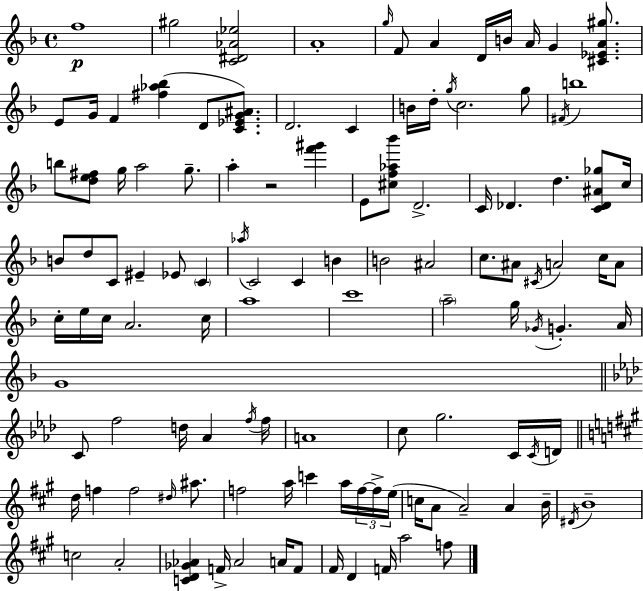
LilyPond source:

{
  \clef treble
  \time 4/4
  \defaultTimeSignature
  \key d \minor
  f''1\p | gis''2 <c' dis' aes' ees''>2 | a'1-. | \grace { g''16 } f'8 a'4 d'16 b'16 a'16 g'4 <cis' ees' a' gis''>8. | \break e'8 g'16 f'4 <fis'' aes'' bes''>4( d'8 <c' ees' g' ais'>8.) | d'2. c'4 | b'16 d''16-. \acciaccatura { g''16 } c''2. g''8 | \acciaccatura { fis'16 } b''1 | \break b''8 <d'' e'' fis''>8 g''16 a''2 g''8.-- | a''4-. r2 <f''' gis'''>4 | e'8 <cis'' f'' aes'' bes'''>8 d'2.-> | c'16 des'4. d''4. <c' des' ais' ges''>8 c''16 | \break b'8 d''8 c'8 eis'4-- ees'8 \parenthesize c'4 | \acciaccatura { aes''16 } c'2 c'4 b'4 | b'2 ais'2 | c''8. ais'8 \acciaccatura { cis'16 } a'2 c''16 a'8 | \break c''16-. e''16 c''16 a'2. c''16 | a''1 | c'''1 | \parenthesize a''2-- g''16 \acciaccatura { ges'16 } g'4.-. a'16 | \break g'1 | \bar "||" \break \key aes \major c'8 f''2 d''16 aes'4 \acciaccatura { f''16 } f''16 | a'1 | c''8 g''2. c'16 \acciaccatura { c'16 } d'16 | \bar "||" \break \key a \major d''16 f''4 f''2 \grace { dis''16 } ais''8. | f''2 a''16 c'''4 a''16 \tuplet 3/2 { f''16~ f''16-> e''16( } | c''16 a'8 a'2--) a'4 b'16-- | \acciaccatura { dis'16 } b'1-- | \break c''2 a'2-. | <c' d' ges' aes'>4 f'16-> aes'2 a'16 f'8 | fis'16 d'4 f'16 a''2 f''8 | \bar "|."
}